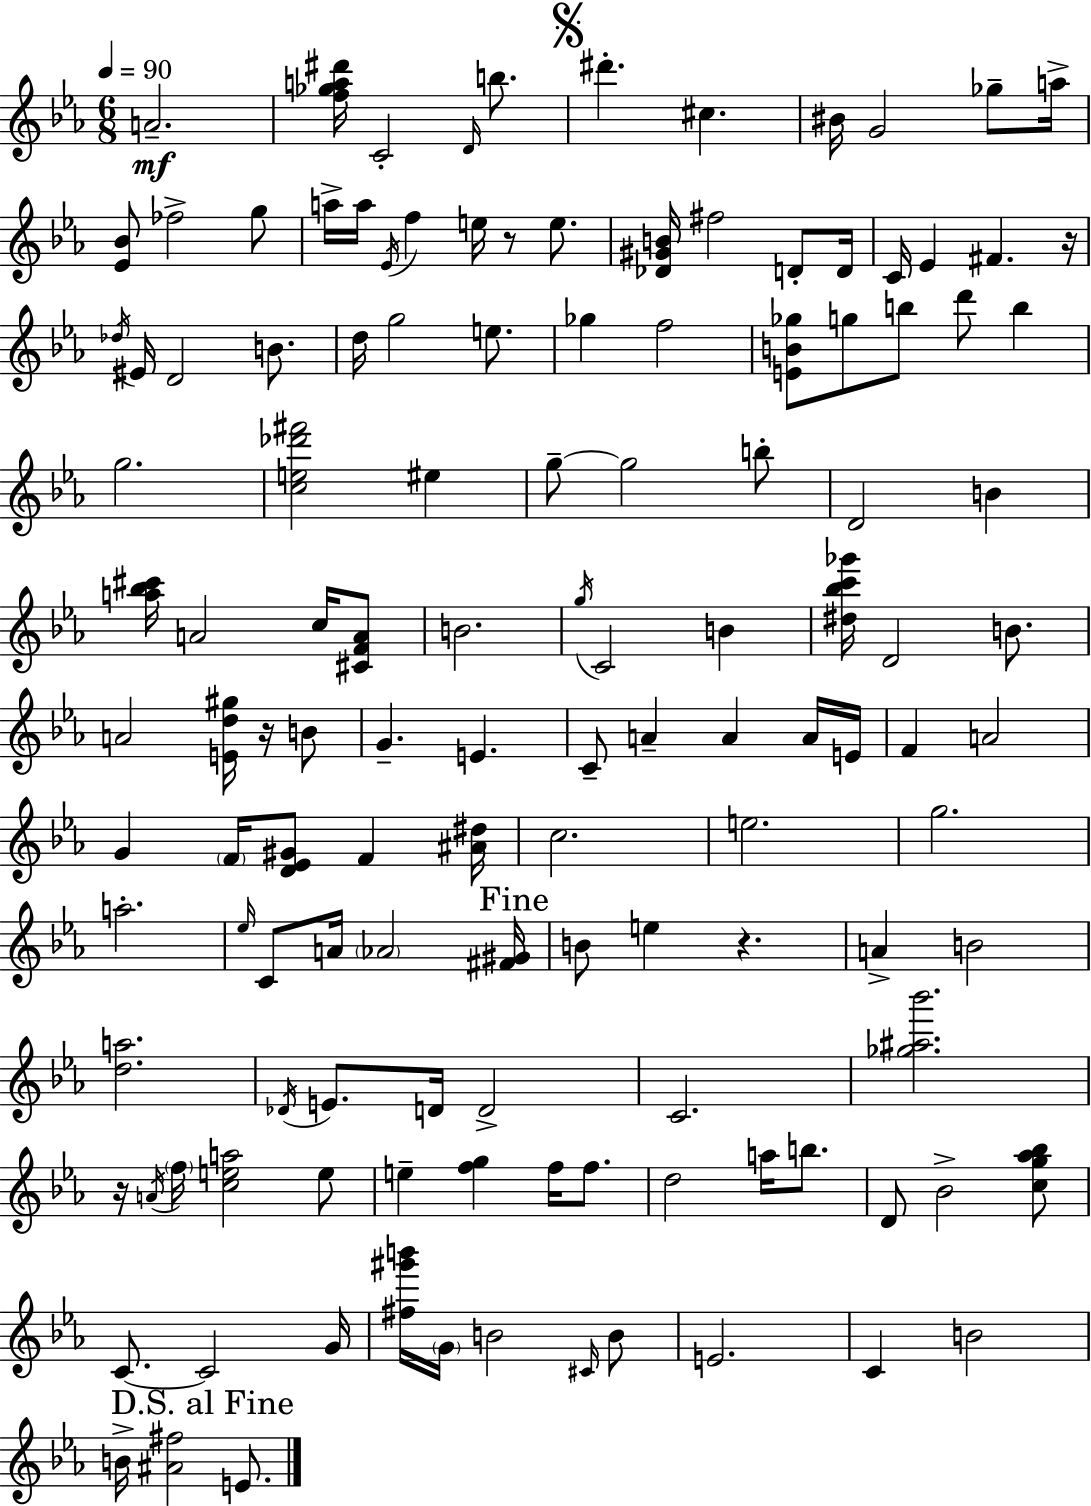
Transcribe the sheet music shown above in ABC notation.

X:1
T:
M:6/8
L:1/8
Q:1/4=90
K:Eb
!mf!!tenuto!=A6 | [f_g=a^d']/2 .C4 {=D/2} =b3/2 !segno!| .^d'3 ^c3 | ^B/2 G4 !tenuto!_g !accent!=a/2 |
[EB] !accent!_f4 g | !accent!=a/2 =a/2 {/E/2} f2 =e/2 z =e3/2 | [_D^G=B]/2 ^f4 .=D =D/2 | C/2 E2 ^F3 z/2 |
{/_d/2} ^E/2 =D4 =B3/2 | d/2 g4 =e3/2 | _g2 f4 | [=E=B_g] =g =b d' =b2 |
g6 | [c=e_d'^f']4 ^e2 | !tenuto!g- g4 .=b | D4 =B2 |
[=ab^c']/2 =A4 =c/2 [^CF=A] | =B6 | {/g/2} C4 =B2 | [^dbc'_g']/2 =D4 =B3/2 |
=A4 [=Ed^g]/2 z/2 =B | !tenuto!G3 =E3 | !tenuto!C !tenuto!=A2 =A2 =A/2 =E/2 | F2 =A4 |
G2 F/2 [DE^G] F2 [^A^d]/2 | c6 | =e6 | g6 |
.=a6 | {e/2} C =A/2 _A4 [^F^G]/2 "^Fine"| =B =e2 z3 | !accent!=A2 =B4 |
[d=a]6 | {/_D/2} =E3/2 =D/2 !accent!=D4 | C6 | [_g^ab']6 |
z/2 {/=A/2} f/2 [c=e=a]4 =e | !tenuto!=e2 [fg]2 f/2 f3/2 | d4 =a/2 =b3/2 | D !accent!B4 [cgab] |
C3/2- C4 G/2 | [^f^g'=b']/2 =G/2 =B4 {^C/2} =B | =E6 | C2 =B4 |
!accent!=B/2 [^A^f]4 =E3/2 "^D.S. al Fine"|]